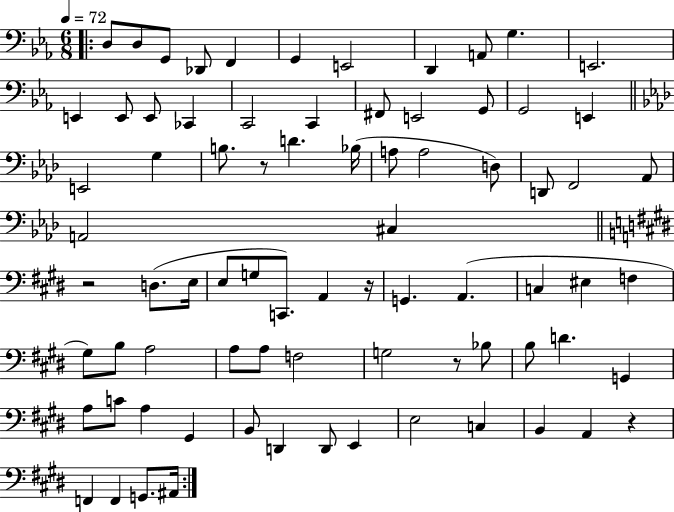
D3/e D3/e G2/e Db2/e F2/q G2/q E2/h D2/q A2/e G3/q. E2/h. E2/q E2/e E2/e Cb2/q C2/h C2/q F#2/e E2/h G2/e G2/h E2/q E2/h G3/q B3/e. R/e D4/q. Bb3/s A3/e A3/h D3/e D2/e F2/h Ab2/e A2/h C#3/q R/h D3/e. E3/s E3/e G3/e C2/e. A2/q R/s G2/q. A2/q. C3/q E#3/q F3/q G#3/e B3/e A3/h A3/e A3/e F3/h G3/h R/e Bb3/e B3/e D4/q. G2/q A3/e C4/e A3/q G#2/q B2/e D2/q D2/e E2/q E3/h C3/q B2/q A2/q R/q F2/q F2/q G2/e. A#2/s